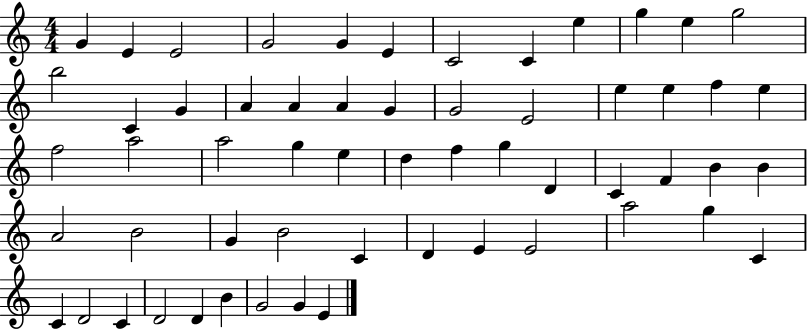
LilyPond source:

{
  \clef treble
  \numericTimeSignature
  \time 4/4
  \key c \major
  g'4 e'4 e'2 | g'2 g'4 e'4 | c'2 c'4 e''4 | g''4 e''4 g''2 | \break b''2 c'4 g'4 | a'4 a'4 a'4 g'4 | g'2 e'2 | e''4 e''4 f''4 e''4 | \break f''2 a''2 | a''2 g''4 e''4 | d''4 f''4 g''4 d'4 | c'4 f'4 b'4 b'4 | \break a'2 b'2 | g'4 b'2 c'4 | d'4 e'4 e'2 | a''2 g''4 c'4 | \break c'4 d'2 c'4 | d'2 d'4 b'4 | g'2 g'4 e'4 | \bar "|."
}